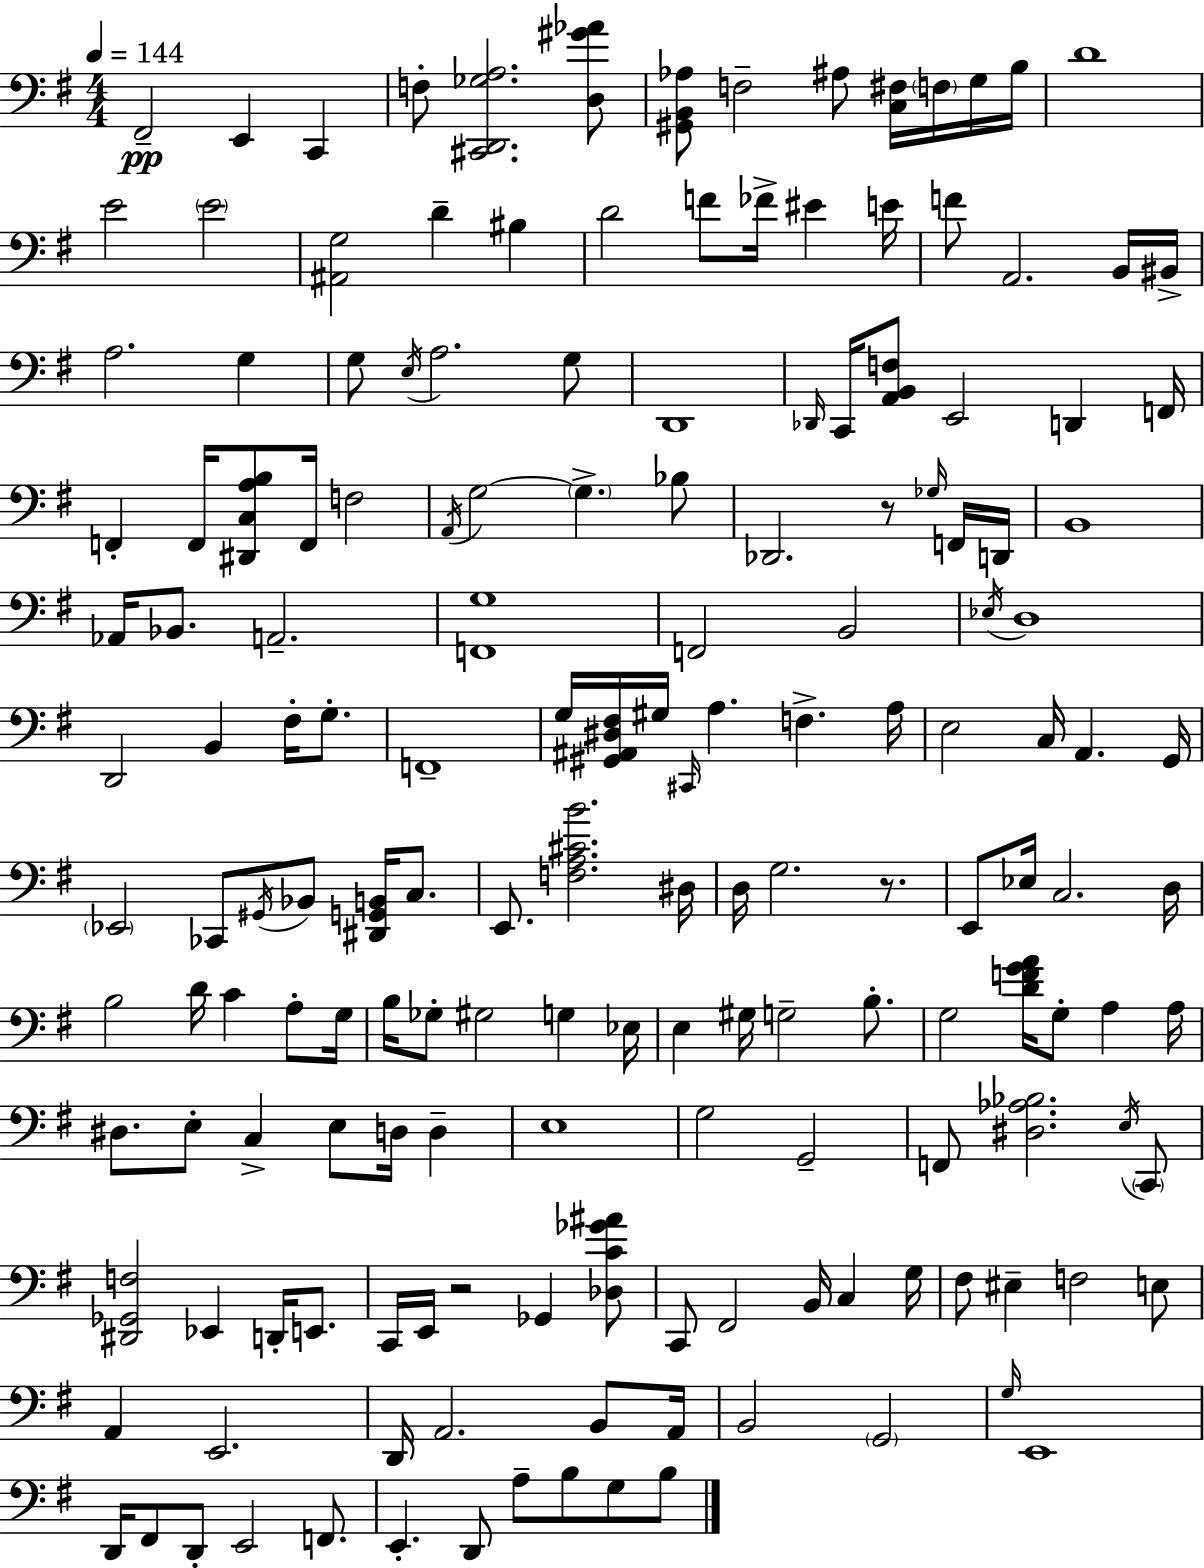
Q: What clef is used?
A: bass